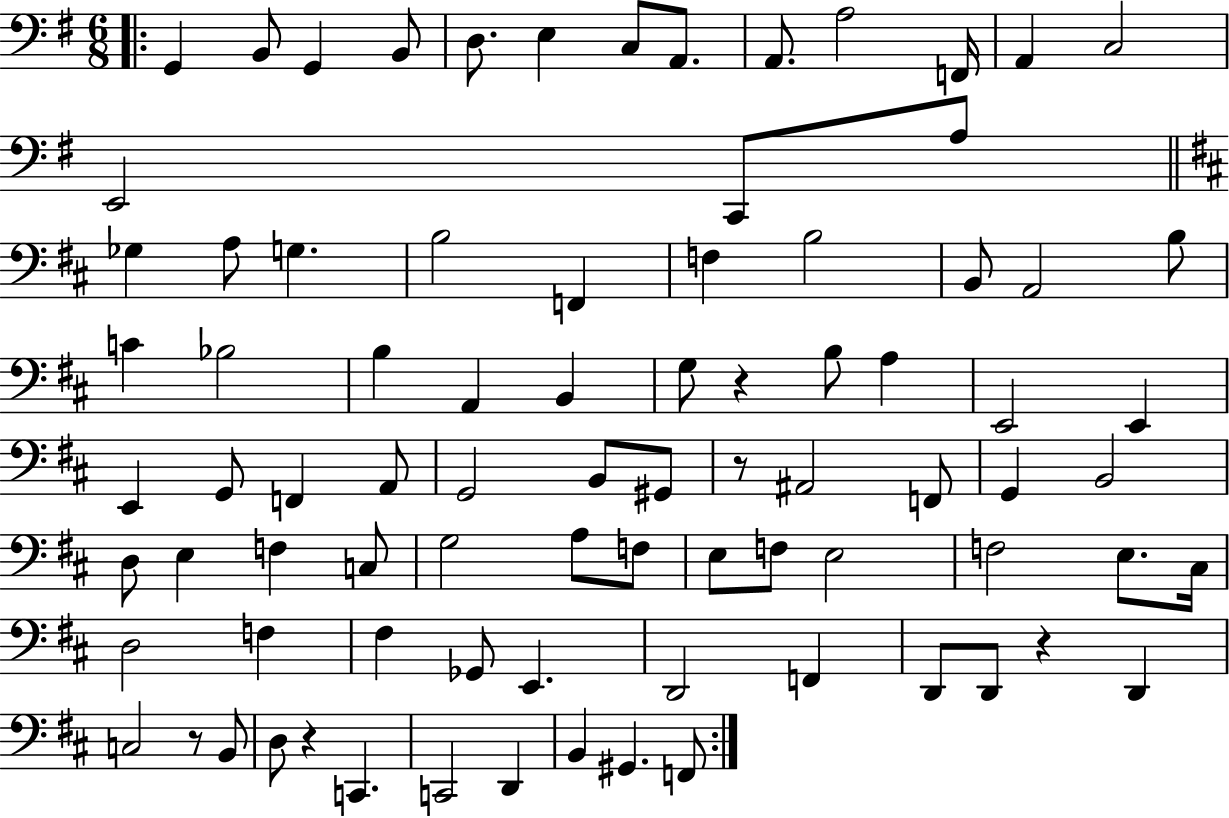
G2/q B2/e G2/q B2/e D3/e. E3/q C3/e A2/e. A2/e. A3/h F2/s A2/q C3/h E2/h C2/e A3/e Gb3/q A3/e G3/q. B3/h F2/q F3/q B3/h B2/e A2/h B3/e C4/q Bb3/h B3/q A2/q B2/q G3/e R/q B3/e A3/q E2/h E2/q E2/q G2/e F2/q A2/e G2/h B2/e G#2/e R/e A#2/h F2/e G2/q B2/h D3/e E3/q F3/q C3/e G3/h A3/e F3/e E3/e F3/e E3/h F3/h E3/e. C#3/s D3/h F3/q F#3/q Gb2/e E2/q. D2/h F2/q D2/e D2/e R/q D2/q C3/h R/e B2/e D3/e R/q C2/q. C2/h D2/q B2/q G#2/q. F2/e